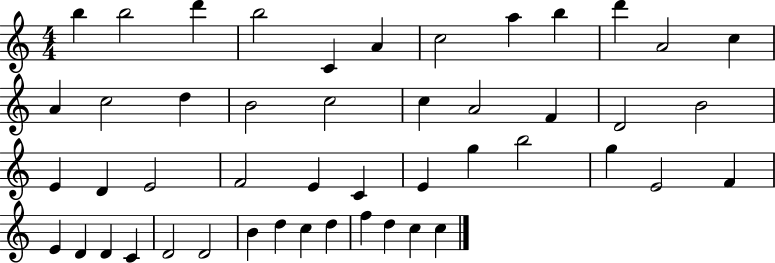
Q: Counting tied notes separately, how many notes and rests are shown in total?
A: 48